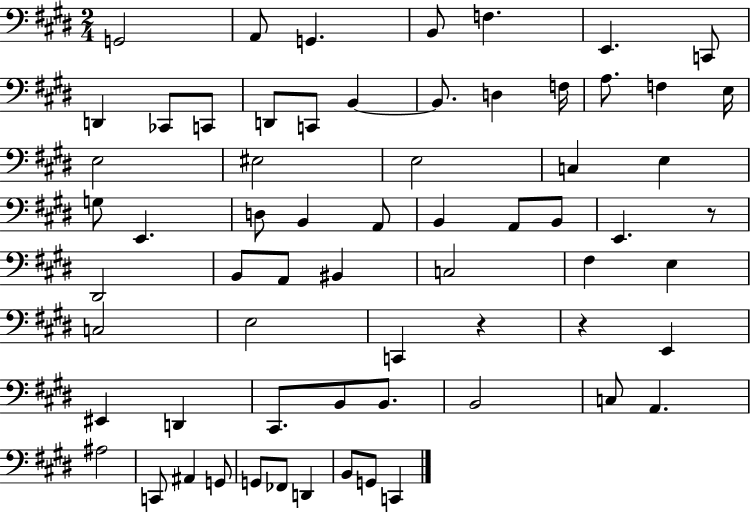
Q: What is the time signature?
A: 2/4